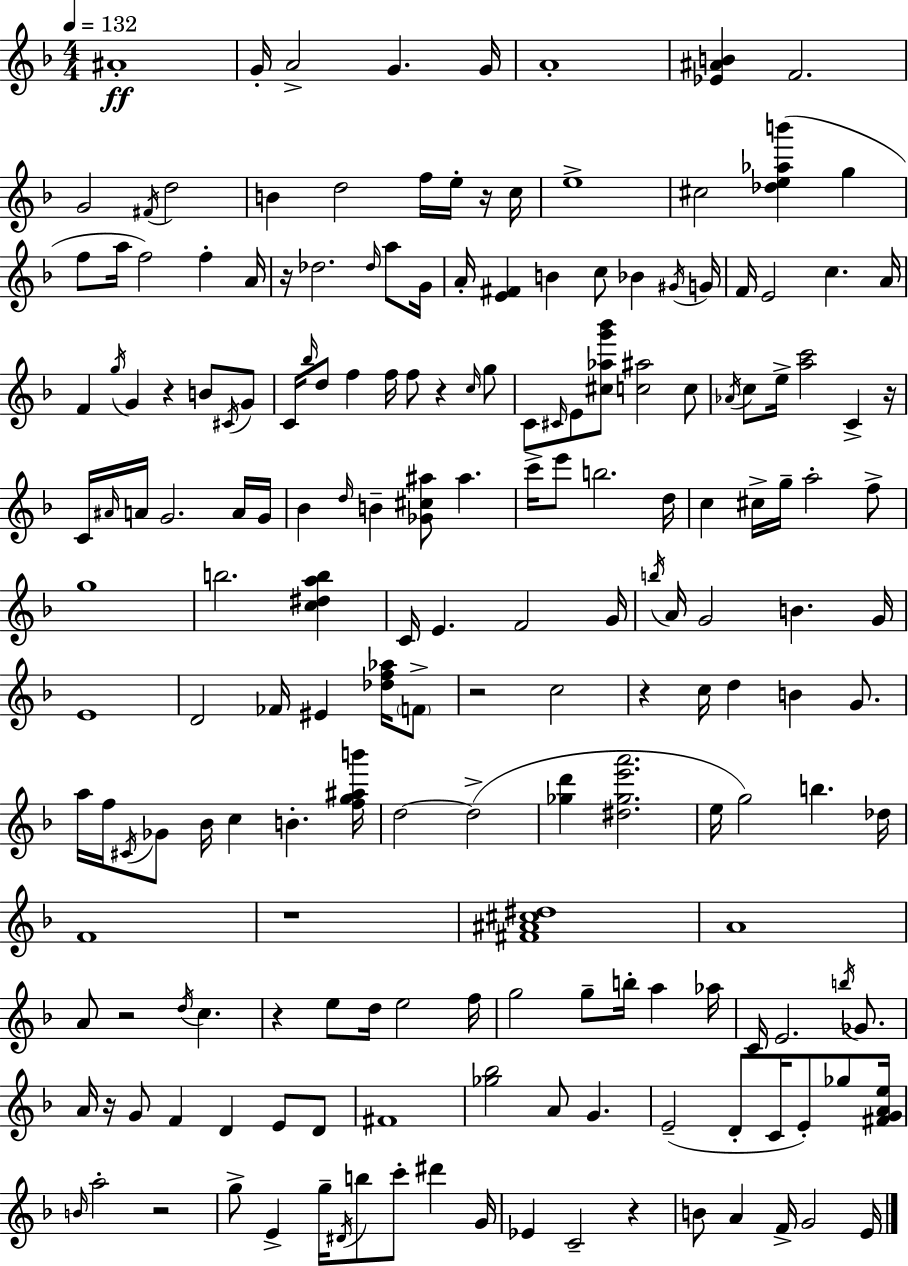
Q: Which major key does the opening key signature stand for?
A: F major